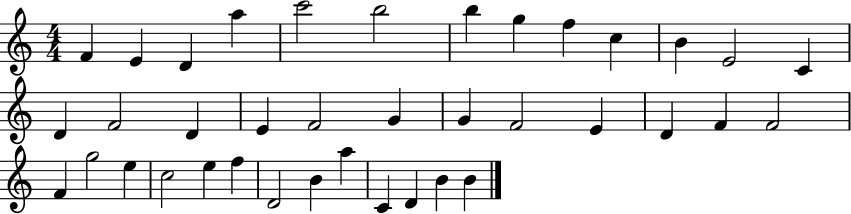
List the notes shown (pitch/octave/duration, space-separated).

F4/q E4/q D4/q A5/q C6/h B5/h B5/q G5/q F5/q C5/q B4/q E4/h C4/q D4/q F4/h D4/q E4/q F4/h G4/q G4/q F4/h E4/q D4/q F4/q F4/h F4/q G5/h E5/q C5/h E5/q F5/q D4/h B4/q A5/q C4/q D4/q B4/q B4/q